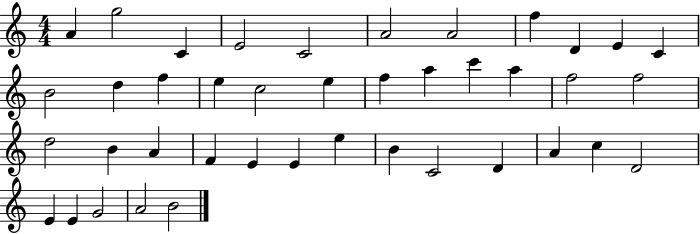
A4/q G5/h C4/q E4/h C4/h A4/h A4/h F5/q D4/q E4/q C4/q B4/h D5/q F5/q E5/q C5/h E5/q F5/q A5/q C6/q A5/q F5/h F5/h D5/h B4/q A4/q F4/q E4/q E4/q E5/q B4/q C4/h D4/q A4/q C5/q D4/h E4/q E4/q G4/h A4/h B4/h